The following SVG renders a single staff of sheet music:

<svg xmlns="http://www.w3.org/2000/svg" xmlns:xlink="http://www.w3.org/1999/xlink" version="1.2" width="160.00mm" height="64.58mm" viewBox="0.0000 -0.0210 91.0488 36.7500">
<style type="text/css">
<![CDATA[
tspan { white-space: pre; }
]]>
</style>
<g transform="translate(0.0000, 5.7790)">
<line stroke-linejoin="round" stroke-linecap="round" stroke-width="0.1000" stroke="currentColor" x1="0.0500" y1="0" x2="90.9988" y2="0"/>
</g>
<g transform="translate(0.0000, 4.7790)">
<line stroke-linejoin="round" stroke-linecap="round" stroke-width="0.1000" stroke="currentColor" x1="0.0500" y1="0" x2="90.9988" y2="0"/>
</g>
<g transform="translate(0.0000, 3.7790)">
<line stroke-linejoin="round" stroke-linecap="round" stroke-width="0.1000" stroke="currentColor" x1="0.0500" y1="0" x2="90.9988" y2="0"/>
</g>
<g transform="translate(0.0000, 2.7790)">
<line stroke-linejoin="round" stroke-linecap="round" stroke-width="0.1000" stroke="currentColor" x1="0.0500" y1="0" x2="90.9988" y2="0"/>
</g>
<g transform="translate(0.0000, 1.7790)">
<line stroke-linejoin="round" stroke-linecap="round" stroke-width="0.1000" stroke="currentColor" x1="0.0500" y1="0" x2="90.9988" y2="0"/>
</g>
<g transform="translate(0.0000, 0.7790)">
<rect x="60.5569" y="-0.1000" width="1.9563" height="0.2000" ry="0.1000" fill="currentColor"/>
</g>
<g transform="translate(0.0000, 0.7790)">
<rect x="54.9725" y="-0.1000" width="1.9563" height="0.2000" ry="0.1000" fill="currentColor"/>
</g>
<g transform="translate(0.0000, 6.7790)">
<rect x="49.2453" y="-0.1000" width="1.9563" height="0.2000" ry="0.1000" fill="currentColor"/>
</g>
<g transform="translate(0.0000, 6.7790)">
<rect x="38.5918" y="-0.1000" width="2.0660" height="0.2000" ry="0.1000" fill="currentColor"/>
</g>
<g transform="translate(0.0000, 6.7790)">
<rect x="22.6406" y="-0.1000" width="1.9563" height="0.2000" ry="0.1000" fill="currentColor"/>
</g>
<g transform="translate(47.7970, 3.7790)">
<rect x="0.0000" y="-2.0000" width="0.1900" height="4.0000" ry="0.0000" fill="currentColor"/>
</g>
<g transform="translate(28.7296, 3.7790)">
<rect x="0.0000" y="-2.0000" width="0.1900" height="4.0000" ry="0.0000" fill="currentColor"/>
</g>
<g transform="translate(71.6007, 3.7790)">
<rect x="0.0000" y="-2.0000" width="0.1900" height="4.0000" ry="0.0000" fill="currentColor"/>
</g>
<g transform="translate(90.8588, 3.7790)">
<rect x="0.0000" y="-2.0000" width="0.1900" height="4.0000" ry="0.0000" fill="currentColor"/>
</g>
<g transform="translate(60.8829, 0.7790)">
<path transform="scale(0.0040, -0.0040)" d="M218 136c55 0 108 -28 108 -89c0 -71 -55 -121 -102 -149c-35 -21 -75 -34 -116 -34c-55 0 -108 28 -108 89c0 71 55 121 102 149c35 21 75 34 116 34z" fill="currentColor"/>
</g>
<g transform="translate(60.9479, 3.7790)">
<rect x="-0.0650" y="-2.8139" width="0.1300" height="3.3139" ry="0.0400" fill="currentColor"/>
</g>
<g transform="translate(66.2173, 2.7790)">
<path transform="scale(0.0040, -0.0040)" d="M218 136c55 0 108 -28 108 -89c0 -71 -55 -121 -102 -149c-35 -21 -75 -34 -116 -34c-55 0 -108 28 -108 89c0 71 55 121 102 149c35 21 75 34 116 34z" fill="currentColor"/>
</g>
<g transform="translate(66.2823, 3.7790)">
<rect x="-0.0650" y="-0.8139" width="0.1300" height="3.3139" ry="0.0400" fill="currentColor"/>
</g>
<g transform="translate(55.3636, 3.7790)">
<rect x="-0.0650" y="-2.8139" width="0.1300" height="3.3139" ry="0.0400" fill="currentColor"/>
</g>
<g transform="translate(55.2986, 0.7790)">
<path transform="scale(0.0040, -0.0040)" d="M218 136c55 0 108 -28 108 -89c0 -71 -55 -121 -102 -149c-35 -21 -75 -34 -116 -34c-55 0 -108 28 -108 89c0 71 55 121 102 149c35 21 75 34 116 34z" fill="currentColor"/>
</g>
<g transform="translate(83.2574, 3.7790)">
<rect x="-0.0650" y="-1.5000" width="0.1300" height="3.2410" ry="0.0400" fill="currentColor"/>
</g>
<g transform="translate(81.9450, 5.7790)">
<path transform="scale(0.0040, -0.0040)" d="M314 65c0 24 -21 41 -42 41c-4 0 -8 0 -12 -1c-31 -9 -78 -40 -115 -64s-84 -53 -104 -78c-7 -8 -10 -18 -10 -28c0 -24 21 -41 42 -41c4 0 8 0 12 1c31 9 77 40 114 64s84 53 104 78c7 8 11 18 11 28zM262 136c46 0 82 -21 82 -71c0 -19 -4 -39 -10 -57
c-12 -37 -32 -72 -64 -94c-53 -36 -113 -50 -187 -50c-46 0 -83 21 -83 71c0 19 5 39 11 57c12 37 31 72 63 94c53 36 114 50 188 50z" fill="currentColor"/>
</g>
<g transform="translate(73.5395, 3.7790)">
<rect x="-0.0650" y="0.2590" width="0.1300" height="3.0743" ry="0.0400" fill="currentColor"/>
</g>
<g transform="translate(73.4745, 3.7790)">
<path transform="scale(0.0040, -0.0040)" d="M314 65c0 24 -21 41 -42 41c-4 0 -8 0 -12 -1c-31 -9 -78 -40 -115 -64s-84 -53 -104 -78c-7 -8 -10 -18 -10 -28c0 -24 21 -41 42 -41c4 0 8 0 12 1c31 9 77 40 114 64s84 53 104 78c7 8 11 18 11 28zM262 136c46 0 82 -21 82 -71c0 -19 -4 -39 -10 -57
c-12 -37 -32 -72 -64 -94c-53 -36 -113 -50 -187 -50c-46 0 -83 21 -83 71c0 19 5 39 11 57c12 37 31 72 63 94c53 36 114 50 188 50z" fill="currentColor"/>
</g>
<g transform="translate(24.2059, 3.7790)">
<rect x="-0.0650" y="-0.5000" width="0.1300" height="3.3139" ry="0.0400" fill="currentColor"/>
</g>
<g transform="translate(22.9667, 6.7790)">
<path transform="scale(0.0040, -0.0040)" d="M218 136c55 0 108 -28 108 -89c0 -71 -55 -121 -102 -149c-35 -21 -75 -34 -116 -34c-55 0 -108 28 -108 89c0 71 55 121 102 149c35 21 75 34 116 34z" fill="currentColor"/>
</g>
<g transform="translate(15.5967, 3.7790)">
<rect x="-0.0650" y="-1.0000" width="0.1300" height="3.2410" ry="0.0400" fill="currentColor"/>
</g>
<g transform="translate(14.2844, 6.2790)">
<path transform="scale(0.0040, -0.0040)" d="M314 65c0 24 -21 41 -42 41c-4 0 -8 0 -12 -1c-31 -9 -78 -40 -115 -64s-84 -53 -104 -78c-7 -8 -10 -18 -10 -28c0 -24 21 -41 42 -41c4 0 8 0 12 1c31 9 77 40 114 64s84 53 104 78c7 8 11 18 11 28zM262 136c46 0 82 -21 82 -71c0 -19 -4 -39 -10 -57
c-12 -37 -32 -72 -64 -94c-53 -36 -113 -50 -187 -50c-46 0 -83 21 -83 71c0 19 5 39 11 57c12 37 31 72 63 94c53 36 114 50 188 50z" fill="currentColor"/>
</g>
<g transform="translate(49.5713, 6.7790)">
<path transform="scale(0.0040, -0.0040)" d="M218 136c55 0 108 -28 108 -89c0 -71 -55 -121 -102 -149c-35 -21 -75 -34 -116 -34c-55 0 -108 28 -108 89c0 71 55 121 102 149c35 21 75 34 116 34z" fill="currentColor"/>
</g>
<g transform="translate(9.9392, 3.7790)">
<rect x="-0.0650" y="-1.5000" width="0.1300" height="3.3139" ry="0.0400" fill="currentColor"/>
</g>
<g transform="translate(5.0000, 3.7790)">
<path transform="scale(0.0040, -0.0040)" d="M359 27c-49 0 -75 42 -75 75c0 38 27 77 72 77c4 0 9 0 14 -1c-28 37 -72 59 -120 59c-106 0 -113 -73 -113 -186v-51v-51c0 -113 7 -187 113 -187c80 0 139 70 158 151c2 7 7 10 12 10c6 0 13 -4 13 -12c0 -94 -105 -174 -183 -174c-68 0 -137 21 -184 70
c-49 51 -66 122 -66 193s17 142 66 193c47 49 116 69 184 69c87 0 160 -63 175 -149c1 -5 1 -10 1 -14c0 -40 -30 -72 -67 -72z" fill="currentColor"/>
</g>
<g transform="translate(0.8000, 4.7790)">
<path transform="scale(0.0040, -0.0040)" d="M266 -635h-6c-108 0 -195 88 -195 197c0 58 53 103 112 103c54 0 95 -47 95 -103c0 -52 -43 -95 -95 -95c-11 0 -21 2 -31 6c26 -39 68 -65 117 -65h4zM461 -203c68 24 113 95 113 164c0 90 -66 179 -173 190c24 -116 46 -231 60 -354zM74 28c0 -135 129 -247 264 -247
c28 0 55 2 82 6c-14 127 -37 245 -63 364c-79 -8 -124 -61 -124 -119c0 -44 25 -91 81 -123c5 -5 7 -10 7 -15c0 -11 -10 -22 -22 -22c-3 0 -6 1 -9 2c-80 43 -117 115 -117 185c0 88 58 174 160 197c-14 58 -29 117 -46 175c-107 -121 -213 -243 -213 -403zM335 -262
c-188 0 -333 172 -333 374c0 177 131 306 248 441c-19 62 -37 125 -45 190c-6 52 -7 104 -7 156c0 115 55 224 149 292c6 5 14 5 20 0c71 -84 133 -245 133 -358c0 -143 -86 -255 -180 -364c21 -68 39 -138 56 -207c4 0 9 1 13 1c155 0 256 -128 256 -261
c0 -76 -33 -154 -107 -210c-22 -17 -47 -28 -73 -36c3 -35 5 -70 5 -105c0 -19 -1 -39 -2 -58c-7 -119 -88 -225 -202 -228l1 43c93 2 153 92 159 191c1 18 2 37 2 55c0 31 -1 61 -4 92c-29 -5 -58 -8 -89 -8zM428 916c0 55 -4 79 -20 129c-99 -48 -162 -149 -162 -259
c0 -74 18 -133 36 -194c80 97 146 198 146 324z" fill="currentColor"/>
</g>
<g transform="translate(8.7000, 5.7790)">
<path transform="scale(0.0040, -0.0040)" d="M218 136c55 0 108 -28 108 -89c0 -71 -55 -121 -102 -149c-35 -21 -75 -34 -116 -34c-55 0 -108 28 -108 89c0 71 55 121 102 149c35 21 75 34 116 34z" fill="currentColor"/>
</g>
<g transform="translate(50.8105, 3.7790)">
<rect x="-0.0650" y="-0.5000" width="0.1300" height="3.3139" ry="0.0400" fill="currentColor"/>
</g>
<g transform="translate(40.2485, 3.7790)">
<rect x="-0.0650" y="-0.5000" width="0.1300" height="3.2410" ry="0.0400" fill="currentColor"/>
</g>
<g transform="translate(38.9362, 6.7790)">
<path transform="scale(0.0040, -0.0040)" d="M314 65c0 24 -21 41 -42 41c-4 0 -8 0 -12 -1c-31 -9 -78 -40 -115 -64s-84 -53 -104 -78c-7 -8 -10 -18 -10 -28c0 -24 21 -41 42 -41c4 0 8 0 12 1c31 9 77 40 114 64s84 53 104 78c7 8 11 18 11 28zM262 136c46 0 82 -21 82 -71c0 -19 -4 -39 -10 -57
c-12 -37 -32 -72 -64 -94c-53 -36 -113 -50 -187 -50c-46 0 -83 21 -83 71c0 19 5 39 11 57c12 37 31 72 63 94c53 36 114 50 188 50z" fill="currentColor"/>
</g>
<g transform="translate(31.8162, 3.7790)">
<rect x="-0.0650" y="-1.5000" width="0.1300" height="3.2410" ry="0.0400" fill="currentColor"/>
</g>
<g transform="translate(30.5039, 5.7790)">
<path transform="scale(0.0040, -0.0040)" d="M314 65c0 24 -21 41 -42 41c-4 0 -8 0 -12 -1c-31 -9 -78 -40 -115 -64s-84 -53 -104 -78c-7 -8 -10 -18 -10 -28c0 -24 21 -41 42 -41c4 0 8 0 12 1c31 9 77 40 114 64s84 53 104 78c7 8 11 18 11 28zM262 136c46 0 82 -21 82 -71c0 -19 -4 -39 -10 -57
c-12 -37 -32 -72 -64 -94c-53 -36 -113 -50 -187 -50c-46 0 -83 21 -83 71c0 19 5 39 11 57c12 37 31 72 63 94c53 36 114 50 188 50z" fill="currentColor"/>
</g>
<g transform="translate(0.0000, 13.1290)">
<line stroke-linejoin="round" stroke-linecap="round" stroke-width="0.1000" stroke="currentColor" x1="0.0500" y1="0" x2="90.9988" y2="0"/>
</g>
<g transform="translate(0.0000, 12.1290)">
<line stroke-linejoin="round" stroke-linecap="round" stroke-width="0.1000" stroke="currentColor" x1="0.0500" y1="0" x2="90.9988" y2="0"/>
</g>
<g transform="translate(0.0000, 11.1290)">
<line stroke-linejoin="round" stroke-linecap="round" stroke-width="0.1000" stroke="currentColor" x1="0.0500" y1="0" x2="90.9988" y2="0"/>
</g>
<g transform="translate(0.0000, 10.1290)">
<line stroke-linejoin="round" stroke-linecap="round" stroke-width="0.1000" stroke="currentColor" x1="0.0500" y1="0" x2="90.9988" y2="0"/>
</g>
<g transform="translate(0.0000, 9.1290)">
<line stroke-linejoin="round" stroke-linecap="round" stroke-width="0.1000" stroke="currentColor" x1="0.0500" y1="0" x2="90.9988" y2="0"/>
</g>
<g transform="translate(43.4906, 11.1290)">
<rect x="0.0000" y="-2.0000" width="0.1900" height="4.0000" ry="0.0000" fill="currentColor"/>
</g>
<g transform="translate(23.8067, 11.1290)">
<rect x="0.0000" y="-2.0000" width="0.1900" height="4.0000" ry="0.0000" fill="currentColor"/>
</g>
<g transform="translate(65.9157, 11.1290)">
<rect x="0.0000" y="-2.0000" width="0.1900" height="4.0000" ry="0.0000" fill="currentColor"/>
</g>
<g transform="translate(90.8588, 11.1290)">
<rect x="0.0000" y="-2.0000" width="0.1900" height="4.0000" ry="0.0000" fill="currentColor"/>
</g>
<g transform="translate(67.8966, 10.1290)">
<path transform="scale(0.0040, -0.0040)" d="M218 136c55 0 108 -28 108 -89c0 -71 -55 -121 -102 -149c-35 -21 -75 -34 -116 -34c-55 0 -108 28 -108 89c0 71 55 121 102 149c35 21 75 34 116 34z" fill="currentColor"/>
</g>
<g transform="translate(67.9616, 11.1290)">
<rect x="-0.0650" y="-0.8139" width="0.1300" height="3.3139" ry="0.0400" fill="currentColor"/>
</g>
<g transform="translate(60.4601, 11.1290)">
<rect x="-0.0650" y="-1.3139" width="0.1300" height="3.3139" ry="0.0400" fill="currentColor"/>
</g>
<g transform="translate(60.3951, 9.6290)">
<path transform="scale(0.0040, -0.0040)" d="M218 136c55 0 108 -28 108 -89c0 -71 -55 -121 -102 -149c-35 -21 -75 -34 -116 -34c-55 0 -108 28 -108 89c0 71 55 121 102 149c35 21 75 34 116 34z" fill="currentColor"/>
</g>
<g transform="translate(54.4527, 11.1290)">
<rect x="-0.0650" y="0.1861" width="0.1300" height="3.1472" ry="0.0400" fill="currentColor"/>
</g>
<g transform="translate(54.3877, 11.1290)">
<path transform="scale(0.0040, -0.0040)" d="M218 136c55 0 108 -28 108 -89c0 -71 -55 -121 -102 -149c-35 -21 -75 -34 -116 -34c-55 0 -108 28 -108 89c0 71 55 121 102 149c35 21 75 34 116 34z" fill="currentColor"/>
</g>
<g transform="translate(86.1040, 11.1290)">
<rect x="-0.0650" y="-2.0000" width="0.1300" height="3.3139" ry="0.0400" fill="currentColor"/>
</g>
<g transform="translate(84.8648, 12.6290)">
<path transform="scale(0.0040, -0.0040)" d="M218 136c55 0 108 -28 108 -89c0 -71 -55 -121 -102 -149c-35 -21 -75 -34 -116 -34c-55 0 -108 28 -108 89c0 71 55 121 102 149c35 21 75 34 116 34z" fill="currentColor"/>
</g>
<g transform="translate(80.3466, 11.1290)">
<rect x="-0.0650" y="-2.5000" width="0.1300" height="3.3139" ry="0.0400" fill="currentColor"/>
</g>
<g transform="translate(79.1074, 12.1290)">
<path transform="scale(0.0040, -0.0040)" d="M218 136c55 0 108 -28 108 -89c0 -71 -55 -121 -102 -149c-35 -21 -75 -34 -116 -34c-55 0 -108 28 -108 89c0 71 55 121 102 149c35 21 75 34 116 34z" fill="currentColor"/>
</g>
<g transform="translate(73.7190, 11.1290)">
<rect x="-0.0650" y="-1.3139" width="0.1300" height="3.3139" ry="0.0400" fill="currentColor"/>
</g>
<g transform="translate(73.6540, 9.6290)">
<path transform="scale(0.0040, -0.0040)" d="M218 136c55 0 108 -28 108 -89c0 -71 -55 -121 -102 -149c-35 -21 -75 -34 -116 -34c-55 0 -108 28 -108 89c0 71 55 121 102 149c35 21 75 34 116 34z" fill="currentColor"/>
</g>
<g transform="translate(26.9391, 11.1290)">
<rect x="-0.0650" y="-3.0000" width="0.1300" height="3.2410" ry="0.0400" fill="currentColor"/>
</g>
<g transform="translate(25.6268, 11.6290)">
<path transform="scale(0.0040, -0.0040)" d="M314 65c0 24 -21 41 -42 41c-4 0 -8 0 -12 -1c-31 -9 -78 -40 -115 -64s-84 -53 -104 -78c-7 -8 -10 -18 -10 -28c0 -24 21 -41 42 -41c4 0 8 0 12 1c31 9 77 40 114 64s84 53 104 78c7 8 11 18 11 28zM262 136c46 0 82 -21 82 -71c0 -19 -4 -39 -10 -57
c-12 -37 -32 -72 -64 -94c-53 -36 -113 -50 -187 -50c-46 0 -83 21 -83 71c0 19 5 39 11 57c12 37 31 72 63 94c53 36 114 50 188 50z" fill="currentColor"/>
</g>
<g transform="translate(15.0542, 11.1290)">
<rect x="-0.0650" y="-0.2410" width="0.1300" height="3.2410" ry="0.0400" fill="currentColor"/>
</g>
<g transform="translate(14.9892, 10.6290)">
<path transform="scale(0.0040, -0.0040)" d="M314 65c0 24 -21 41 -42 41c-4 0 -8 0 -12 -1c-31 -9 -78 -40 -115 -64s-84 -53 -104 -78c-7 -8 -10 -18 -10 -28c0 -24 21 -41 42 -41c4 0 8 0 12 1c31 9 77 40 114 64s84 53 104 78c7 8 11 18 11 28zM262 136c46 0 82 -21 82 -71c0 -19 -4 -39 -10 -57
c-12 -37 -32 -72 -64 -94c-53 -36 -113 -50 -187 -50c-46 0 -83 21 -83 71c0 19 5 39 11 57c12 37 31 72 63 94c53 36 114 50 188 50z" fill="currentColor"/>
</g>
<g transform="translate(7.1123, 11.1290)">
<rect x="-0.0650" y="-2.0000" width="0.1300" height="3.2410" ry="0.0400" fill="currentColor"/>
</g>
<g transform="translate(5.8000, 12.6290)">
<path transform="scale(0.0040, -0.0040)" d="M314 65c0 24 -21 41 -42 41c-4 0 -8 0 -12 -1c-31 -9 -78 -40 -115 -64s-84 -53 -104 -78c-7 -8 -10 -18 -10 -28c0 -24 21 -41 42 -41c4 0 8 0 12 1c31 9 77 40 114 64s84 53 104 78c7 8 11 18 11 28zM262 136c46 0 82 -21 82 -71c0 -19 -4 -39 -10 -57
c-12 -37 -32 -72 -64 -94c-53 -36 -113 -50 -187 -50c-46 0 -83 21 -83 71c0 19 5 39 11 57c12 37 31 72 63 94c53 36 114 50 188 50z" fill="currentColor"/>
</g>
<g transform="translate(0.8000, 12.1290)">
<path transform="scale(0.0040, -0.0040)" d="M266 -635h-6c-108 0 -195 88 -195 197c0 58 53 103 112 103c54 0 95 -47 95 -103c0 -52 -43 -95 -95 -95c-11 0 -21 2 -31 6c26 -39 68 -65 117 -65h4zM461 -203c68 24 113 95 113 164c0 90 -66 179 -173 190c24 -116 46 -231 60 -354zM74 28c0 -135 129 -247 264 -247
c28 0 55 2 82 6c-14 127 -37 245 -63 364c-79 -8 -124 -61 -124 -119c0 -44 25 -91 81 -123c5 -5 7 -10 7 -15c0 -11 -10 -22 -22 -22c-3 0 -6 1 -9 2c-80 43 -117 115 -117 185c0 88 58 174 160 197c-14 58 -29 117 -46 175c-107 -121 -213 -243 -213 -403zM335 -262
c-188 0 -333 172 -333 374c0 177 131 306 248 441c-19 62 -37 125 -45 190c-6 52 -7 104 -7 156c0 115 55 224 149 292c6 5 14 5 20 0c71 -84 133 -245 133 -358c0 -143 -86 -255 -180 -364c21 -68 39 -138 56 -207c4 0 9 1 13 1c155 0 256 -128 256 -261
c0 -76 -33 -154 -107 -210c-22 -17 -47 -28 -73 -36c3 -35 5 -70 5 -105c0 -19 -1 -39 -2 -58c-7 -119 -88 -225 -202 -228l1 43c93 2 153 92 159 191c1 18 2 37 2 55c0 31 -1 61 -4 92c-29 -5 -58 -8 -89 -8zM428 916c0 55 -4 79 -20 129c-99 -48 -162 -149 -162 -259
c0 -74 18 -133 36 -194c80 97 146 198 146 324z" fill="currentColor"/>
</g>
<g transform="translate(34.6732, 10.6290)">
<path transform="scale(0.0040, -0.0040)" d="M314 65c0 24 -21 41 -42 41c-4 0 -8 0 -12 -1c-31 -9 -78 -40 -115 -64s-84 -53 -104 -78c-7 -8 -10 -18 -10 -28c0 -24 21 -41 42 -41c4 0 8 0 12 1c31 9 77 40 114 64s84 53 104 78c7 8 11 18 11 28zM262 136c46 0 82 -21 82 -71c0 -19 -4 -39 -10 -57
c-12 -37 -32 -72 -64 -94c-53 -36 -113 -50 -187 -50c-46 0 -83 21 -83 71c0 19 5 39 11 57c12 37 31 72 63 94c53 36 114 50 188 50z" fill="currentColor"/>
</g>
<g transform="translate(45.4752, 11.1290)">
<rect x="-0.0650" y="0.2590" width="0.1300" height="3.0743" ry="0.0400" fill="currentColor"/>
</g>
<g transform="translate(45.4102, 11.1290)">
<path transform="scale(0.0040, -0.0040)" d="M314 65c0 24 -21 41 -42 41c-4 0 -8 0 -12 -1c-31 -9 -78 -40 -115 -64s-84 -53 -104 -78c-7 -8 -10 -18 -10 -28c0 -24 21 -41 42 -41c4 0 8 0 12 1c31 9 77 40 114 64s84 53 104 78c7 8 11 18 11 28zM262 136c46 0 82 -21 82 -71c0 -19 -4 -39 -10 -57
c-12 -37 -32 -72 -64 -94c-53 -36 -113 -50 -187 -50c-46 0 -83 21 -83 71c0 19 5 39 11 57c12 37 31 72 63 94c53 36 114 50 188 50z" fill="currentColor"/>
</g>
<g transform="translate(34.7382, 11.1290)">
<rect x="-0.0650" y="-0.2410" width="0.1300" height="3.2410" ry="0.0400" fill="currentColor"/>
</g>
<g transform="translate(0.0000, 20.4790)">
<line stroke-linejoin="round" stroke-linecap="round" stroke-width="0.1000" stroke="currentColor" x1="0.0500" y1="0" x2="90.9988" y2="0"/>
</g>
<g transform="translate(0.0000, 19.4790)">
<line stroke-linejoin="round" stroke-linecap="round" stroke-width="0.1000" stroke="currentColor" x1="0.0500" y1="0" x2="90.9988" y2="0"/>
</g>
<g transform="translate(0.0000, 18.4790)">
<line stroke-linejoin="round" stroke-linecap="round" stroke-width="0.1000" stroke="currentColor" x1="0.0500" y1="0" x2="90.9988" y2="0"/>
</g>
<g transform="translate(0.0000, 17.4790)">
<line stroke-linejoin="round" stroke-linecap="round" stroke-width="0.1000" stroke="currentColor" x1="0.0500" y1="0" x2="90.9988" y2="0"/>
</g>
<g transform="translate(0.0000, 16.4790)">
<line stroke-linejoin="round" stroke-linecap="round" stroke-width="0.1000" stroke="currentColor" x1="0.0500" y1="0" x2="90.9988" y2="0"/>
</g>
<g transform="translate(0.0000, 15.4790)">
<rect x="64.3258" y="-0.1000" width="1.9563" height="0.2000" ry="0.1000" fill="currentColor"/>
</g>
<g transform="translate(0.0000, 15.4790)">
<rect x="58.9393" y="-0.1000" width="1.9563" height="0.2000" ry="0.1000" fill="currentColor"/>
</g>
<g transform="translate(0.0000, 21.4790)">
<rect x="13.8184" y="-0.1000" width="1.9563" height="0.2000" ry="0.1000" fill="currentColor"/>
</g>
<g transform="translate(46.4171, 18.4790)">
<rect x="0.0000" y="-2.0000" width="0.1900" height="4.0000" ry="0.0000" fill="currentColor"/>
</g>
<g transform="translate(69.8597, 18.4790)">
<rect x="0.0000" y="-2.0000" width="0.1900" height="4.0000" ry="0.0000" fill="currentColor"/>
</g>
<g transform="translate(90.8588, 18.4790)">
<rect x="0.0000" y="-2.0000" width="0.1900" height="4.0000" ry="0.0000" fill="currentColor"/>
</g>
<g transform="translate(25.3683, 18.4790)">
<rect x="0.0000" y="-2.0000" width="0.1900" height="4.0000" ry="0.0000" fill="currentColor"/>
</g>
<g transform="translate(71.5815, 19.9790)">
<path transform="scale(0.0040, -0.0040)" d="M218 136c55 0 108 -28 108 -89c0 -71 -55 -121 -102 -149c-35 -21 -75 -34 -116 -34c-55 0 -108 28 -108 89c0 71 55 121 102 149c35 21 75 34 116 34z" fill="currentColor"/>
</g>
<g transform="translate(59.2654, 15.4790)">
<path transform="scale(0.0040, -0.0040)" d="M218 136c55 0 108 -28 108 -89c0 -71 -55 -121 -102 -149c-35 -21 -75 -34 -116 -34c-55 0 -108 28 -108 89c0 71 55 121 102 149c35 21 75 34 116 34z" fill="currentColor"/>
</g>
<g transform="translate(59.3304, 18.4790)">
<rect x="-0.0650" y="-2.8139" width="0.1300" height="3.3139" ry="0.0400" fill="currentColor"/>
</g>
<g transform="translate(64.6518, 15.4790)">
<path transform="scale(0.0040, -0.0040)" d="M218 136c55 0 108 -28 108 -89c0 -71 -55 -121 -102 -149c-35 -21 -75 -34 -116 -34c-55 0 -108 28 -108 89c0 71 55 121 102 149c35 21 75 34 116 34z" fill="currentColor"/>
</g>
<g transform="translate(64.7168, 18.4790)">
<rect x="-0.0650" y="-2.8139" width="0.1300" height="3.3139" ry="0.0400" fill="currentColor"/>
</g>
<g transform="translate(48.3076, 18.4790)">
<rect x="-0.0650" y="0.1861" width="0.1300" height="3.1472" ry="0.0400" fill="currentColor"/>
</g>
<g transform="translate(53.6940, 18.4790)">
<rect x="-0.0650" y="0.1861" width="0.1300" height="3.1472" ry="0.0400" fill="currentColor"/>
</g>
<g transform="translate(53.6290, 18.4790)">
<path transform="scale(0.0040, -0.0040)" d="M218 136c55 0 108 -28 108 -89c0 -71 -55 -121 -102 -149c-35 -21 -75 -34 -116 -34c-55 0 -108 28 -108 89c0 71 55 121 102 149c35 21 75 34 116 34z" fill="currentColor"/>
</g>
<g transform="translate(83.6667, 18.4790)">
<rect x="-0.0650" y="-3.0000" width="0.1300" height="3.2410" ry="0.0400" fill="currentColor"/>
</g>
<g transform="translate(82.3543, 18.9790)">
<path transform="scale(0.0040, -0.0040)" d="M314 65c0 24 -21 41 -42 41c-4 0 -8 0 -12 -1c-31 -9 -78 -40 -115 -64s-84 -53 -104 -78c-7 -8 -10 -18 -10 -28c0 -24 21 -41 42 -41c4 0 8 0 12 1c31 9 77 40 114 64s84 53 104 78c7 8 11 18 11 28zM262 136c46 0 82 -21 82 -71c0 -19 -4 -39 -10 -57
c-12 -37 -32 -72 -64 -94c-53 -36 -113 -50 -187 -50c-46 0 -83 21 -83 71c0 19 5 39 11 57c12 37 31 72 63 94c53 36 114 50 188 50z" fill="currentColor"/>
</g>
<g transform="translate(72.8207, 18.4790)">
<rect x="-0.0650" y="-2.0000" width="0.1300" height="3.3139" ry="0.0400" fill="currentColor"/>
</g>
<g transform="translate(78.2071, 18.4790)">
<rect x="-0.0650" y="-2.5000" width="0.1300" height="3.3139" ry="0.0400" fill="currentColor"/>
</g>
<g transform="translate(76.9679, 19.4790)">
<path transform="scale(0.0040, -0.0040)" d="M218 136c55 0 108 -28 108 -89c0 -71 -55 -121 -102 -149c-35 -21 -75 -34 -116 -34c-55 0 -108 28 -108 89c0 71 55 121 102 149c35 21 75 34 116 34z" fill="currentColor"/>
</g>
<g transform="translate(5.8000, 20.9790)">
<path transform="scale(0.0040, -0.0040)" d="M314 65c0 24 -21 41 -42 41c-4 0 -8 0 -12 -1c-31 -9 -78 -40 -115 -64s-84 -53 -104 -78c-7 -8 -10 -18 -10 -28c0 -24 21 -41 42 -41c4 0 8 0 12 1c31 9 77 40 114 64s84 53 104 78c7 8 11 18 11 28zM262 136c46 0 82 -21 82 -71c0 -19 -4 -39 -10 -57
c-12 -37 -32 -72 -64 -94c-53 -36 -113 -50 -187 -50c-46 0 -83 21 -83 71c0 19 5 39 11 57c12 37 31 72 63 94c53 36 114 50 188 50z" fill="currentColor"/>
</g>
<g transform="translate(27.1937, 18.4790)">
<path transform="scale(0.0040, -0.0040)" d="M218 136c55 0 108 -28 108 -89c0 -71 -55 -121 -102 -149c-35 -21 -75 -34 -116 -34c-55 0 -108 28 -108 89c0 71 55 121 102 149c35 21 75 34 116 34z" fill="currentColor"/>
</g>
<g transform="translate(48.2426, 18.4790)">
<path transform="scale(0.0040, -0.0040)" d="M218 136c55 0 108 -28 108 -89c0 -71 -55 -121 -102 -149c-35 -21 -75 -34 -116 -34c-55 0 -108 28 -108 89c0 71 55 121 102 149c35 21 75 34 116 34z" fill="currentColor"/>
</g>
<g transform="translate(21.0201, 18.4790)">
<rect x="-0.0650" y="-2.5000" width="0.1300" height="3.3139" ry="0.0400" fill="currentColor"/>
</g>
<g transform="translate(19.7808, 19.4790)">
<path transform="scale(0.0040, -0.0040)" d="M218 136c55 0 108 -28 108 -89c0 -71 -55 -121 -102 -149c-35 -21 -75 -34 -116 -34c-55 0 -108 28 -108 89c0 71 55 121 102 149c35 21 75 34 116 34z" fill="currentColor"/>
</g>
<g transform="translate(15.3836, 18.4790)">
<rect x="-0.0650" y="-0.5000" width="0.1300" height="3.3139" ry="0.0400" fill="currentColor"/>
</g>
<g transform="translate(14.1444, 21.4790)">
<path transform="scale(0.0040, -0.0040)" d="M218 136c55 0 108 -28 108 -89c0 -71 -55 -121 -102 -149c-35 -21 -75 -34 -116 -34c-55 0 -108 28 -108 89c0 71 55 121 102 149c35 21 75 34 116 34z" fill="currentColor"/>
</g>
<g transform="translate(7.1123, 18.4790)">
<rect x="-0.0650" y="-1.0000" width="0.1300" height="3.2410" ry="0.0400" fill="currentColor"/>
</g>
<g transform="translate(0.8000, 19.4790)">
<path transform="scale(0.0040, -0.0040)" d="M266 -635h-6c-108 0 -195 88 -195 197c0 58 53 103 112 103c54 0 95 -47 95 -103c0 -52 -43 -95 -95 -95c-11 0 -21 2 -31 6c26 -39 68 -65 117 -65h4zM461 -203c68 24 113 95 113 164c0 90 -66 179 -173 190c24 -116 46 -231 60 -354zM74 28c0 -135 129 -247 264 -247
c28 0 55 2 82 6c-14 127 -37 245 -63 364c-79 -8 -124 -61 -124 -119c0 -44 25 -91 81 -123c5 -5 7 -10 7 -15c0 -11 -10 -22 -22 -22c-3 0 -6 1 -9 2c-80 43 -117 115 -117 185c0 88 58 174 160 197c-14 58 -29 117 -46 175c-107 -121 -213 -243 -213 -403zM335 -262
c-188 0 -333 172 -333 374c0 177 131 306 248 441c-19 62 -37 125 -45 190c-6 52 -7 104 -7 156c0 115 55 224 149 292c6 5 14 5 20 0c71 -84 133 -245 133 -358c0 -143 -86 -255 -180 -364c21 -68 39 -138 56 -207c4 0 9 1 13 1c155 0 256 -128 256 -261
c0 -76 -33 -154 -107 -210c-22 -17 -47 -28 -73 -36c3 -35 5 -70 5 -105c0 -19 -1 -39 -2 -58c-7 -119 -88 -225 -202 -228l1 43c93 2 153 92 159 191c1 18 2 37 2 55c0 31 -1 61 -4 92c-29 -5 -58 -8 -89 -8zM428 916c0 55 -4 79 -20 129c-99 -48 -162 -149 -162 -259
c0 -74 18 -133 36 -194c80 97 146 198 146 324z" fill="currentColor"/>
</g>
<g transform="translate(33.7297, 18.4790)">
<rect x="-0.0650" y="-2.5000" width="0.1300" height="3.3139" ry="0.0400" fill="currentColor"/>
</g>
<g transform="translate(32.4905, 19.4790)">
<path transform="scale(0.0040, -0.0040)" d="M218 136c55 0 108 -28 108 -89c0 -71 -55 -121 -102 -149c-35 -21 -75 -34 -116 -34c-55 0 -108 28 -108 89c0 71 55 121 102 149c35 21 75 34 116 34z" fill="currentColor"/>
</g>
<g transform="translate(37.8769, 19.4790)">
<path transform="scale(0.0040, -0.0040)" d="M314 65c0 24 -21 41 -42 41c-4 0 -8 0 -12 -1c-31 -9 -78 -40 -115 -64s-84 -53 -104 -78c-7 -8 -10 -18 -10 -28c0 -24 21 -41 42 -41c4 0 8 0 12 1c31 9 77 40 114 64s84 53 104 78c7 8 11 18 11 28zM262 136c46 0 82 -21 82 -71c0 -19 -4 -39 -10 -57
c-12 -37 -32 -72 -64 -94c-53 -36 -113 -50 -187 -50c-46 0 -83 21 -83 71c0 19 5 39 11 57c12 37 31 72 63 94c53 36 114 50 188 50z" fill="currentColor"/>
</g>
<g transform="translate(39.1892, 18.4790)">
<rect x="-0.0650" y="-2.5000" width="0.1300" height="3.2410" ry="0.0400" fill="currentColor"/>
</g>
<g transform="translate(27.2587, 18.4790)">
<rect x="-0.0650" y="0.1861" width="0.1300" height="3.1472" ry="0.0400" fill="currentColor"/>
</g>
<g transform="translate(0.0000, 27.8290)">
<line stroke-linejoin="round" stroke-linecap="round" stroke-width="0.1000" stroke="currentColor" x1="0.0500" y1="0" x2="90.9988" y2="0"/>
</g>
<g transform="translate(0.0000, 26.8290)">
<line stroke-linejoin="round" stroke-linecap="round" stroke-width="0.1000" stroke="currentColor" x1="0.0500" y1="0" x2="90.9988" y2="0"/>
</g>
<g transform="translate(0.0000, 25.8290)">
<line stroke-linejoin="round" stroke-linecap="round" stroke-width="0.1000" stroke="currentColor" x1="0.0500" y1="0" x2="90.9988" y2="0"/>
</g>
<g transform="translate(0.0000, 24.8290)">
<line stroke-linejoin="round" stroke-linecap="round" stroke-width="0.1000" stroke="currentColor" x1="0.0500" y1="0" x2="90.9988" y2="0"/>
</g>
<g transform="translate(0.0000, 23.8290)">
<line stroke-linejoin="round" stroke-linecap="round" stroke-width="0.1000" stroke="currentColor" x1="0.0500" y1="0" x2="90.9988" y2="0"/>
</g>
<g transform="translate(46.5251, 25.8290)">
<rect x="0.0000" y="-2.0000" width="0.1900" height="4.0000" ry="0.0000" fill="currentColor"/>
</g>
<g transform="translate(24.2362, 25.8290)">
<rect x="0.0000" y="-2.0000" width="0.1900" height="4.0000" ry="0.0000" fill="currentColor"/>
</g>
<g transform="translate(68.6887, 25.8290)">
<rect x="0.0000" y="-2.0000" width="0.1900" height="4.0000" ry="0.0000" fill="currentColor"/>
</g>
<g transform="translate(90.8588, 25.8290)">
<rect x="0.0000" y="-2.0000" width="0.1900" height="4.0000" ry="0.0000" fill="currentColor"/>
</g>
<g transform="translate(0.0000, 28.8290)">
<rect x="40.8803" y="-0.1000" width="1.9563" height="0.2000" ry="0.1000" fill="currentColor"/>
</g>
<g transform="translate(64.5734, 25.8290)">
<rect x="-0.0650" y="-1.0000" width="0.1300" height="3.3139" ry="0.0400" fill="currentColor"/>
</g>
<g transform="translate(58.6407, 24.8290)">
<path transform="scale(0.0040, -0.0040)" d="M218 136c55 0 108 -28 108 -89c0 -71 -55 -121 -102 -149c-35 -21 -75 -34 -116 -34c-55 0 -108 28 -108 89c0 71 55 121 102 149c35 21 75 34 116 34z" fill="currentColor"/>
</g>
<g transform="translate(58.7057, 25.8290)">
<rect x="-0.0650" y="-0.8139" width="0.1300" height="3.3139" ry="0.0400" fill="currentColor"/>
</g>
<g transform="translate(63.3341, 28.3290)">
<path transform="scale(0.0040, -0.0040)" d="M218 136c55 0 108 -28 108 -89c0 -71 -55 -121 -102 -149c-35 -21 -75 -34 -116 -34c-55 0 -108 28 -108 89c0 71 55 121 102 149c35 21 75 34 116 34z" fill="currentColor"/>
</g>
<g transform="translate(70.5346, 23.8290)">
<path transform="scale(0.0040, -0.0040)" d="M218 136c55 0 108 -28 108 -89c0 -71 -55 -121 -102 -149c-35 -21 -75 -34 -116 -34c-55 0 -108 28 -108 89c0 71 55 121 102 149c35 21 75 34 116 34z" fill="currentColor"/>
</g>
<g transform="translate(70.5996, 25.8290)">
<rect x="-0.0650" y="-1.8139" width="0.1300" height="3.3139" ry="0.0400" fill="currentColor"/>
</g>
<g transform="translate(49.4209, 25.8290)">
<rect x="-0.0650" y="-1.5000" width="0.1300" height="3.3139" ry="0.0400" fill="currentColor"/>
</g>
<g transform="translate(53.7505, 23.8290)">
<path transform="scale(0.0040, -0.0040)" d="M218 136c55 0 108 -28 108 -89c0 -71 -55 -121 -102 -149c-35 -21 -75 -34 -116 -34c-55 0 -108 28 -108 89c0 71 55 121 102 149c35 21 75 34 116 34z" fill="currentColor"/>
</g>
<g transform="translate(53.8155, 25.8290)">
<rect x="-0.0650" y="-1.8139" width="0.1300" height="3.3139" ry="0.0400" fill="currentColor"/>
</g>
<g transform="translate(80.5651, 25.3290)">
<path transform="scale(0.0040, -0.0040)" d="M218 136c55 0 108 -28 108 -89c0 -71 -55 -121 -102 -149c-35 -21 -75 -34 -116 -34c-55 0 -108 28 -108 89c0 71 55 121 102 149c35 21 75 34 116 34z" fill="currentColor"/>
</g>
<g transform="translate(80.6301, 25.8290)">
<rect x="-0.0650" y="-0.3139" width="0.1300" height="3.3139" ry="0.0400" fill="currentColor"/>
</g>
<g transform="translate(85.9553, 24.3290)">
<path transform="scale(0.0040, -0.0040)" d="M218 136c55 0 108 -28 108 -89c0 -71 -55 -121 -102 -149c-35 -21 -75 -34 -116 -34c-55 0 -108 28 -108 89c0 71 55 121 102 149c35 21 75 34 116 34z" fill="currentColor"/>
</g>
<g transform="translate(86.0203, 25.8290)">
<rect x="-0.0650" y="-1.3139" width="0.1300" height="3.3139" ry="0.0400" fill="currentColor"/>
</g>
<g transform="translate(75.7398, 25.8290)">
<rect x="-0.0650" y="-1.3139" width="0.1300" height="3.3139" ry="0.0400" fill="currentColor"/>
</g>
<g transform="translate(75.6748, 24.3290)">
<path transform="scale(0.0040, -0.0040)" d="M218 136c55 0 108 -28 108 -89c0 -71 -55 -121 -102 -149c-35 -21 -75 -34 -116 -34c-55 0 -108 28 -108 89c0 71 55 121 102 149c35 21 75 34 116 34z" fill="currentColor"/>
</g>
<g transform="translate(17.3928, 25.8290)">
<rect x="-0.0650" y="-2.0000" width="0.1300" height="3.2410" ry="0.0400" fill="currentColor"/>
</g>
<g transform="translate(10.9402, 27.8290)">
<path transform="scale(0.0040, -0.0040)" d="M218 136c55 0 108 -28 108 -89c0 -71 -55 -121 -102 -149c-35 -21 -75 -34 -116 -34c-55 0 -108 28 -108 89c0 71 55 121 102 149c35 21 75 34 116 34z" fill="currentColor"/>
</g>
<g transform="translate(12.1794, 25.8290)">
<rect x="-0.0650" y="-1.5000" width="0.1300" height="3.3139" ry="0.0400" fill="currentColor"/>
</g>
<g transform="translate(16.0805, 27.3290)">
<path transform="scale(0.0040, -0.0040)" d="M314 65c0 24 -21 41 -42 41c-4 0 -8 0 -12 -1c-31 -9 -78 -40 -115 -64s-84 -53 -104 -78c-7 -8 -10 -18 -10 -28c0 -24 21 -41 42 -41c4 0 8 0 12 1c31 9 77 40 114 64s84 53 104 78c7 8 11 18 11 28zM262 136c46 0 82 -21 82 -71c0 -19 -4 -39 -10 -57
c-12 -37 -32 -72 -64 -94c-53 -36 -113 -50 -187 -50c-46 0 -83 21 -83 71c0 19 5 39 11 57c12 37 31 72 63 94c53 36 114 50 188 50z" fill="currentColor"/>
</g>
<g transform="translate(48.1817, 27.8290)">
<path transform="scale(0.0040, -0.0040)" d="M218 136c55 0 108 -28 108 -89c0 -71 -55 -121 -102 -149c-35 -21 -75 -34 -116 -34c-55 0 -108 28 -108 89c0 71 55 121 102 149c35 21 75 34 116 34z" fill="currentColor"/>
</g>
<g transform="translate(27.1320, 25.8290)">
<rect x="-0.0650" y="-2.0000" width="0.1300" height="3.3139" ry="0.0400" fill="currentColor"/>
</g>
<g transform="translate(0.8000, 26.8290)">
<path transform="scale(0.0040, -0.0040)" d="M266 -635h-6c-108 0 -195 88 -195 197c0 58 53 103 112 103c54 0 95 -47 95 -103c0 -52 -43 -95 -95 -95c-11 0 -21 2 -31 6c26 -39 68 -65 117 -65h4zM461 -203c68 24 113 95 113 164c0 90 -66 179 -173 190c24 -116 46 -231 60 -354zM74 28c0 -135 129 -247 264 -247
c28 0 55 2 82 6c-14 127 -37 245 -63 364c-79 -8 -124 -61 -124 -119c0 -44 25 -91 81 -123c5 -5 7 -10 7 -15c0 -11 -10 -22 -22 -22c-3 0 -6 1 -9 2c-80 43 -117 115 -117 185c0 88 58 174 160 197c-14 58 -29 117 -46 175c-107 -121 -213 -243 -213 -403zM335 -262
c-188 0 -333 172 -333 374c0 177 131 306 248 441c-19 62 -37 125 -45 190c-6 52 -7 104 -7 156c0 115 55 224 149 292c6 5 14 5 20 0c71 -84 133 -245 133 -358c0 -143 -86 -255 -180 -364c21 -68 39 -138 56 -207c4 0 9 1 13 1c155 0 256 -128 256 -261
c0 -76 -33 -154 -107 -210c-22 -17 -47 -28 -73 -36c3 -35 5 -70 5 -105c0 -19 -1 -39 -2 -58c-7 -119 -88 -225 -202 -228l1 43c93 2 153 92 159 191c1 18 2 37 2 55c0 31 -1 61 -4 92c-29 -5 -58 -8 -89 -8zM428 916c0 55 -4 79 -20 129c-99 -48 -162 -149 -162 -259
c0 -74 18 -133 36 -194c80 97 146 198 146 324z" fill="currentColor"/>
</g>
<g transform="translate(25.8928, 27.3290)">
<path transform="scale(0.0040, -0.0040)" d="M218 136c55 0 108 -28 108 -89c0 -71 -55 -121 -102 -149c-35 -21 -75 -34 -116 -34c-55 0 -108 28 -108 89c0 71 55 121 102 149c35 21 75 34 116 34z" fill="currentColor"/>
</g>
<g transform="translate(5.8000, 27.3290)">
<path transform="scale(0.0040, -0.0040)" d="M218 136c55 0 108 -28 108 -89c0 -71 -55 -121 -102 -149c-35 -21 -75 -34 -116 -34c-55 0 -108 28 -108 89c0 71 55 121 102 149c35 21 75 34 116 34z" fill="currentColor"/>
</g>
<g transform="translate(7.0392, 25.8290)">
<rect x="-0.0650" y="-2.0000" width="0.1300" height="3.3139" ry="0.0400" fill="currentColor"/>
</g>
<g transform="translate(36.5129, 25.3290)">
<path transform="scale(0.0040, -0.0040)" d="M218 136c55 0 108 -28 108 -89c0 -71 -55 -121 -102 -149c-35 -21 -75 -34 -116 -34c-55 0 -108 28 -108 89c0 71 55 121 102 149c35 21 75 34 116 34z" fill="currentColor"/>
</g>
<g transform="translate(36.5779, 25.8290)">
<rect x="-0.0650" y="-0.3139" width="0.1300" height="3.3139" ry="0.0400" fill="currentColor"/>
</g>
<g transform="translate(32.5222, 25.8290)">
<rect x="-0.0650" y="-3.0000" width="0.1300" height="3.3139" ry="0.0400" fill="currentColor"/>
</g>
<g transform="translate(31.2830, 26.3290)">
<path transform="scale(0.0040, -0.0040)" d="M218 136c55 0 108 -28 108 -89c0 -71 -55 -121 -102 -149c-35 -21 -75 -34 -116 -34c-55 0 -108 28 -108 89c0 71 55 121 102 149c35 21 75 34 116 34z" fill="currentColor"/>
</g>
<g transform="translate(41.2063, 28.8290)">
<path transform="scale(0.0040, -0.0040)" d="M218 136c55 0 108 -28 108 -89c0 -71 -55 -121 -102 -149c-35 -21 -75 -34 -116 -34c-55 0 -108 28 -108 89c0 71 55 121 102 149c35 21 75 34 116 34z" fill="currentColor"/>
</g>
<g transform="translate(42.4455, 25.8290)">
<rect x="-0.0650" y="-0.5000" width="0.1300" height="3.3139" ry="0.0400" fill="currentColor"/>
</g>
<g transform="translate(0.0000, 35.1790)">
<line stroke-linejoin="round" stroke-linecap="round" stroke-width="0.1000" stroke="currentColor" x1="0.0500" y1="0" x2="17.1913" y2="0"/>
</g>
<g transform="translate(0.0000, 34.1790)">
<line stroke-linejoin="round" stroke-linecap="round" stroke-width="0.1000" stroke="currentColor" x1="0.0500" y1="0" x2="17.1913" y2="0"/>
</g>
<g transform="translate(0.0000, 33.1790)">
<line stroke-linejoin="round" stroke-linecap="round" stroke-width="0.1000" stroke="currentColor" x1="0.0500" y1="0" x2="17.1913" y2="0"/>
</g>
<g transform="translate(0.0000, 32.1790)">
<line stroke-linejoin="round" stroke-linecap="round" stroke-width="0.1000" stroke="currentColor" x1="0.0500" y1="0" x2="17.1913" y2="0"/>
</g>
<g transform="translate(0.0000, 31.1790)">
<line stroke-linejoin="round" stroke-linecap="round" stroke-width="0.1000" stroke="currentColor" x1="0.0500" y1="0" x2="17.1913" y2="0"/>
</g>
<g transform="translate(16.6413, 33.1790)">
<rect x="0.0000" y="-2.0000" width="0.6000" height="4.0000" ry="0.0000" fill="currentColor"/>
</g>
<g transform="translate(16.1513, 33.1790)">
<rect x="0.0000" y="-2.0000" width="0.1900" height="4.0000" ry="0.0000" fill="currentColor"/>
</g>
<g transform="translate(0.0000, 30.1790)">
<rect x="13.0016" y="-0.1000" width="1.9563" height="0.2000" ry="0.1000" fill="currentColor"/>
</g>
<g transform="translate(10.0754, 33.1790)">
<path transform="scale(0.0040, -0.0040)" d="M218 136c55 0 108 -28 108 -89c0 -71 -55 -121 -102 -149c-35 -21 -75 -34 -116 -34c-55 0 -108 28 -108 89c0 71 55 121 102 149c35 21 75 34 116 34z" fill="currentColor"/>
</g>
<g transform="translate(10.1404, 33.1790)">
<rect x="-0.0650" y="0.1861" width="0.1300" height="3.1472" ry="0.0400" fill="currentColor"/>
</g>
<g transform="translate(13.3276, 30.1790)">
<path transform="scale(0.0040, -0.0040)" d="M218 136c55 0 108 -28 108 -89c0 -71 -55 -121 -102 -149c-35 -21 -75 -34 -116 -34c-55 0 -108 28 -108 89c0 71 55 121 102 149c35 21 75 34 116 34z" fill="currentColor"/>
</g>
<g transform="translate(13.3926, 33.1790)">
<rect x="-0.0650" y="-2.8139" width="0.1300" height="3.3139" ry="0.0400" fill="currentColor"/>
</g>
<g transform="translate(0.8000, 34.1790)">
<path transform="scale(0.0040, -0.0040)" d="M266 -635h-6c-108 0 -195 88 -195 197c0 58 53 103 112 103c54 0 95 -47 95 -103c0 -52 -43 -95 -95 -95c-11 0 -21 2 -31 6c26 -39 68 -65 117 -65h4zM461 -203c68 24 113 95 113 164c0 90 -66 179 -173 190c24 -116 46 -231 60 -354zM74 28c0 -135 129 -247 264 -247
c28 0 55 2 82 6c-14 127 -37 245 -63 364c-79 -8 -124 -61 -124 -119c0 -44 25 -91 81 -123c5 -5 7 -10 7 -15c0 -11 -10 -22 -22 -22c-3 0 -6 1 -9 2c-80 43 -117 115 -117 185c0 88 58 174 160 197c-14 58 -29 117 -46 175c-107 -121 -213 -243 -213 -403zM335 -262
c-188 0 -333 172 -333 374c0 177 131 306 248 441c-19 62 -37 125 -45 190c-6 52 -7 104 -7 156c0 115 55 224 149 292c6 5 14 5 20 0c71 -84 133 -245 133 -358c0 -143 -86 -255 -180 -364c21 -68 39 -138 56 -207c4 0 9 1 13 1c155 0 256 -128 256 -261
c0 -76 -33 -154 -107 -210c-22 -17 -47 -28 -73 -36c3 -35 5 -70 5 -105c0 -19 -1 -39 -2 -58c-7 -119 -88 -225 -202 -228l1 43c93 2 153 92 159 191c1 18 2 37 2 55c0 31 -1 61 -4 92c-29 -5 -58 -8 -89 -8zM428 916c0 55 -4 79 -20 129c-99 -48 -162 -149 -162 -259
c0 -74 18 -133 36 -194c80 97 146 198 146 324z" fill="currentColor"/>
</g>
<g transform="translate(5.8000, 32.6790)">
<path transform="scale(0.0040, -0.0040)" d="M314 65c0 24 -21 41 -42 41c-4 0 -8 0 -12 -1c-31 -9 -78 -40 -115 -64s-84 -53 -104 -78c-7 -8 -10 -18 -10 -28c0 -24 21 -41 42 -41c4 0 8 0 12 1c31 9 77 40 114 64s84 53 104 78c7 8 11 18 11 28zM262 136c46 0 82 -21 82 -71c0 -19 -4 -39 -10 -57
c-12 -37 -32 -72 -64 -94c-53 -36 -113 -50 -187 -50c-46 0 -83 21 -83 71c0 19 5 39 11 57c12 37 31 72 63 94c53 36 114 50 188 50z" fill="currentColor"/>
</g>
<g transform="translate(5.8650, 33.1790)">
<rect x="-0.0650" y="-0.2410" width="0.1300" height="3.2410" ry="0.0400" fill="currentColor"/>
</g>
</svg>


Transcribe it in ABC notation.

X:1
T:
M:C
L:1/8
K:C
E2 D4 C2 | E4 C4 | C2 a2 a2 d2 | B4 E4 |
F4 c4 | A4 c4 | B4 B2 e2 | d2 e2 G2 F2 |
D4 C2 G2 | B2 G2 G4 | B2 B2 a2 a2 | F2 G2 A4 |
F2 E2 F4 | F2 A2 c2 C2 | E2 f2 d2 D2 | f2 e2 c2 e2 |
c4 B2 a2 |]